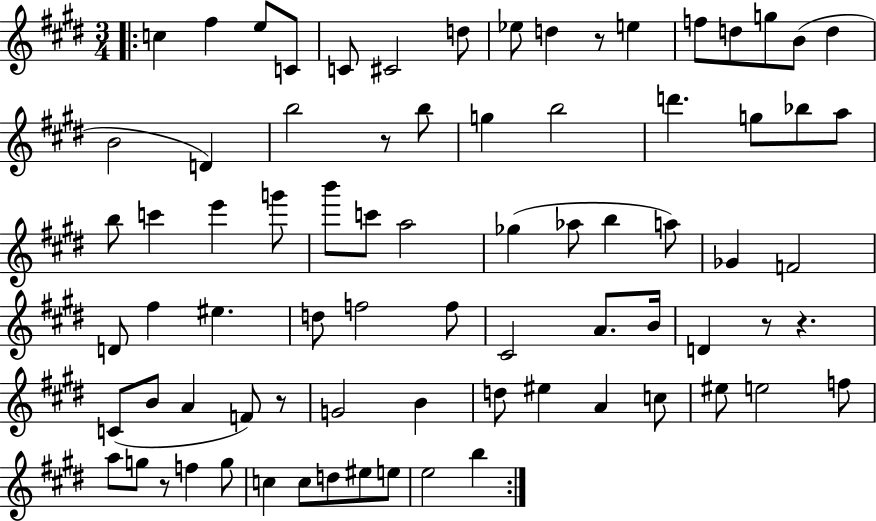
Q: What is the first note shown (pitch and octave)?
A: C5